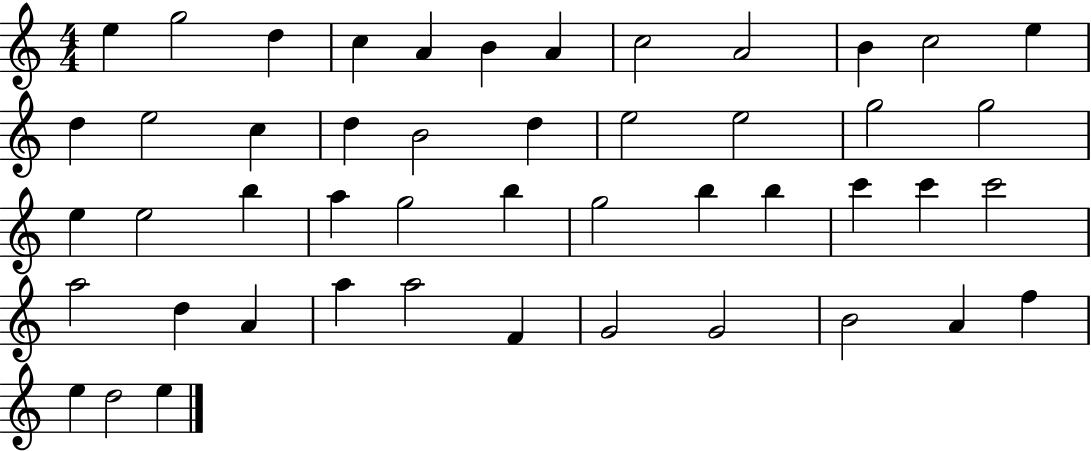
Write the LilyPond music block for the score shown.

{
  \clef treble
  \numericTimeSignature
  \time 4/4
  \key c \major
  e''4 g''2 d''4 | c''4 a'4 b'4 a'4 | c''2 a'2 | b'4 c''2 e''4 | \break d''4 e''2 c''4 | d''4 b'2 d''4 | e''2 e''2 | g''2 g''2 | \break e''4 e''2 b''4 | a''4 g''2 b''4 | g''2 b''4 b''4 | c'''4 c'''4 c'''2 | \break a''2 d''4 a'4 | a''4 a''2 f'4 | g'2 g'2 | b'2 a'4 f''4 | \break e''4 d''2 e''4 | \bar "|."
}